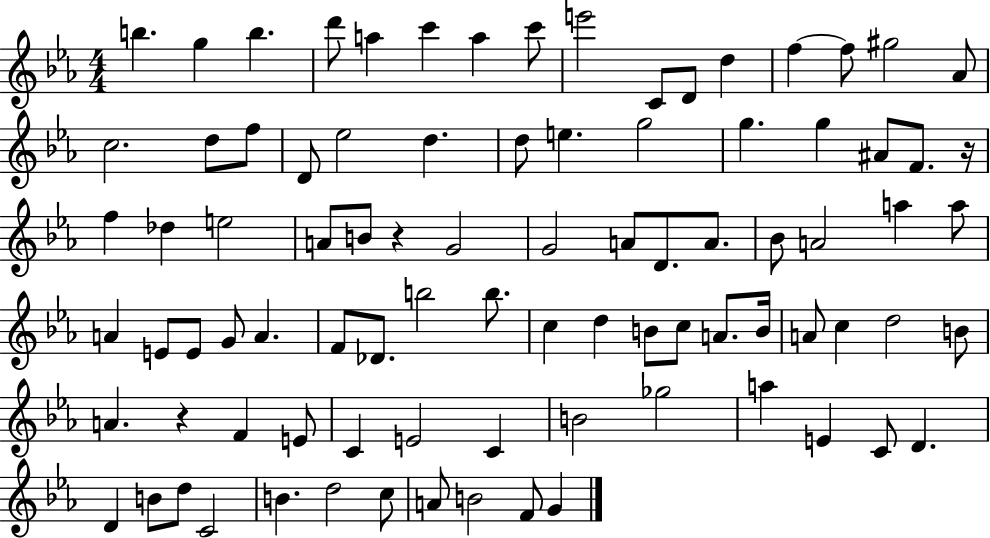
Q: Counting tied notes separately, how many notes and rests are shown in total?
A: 88